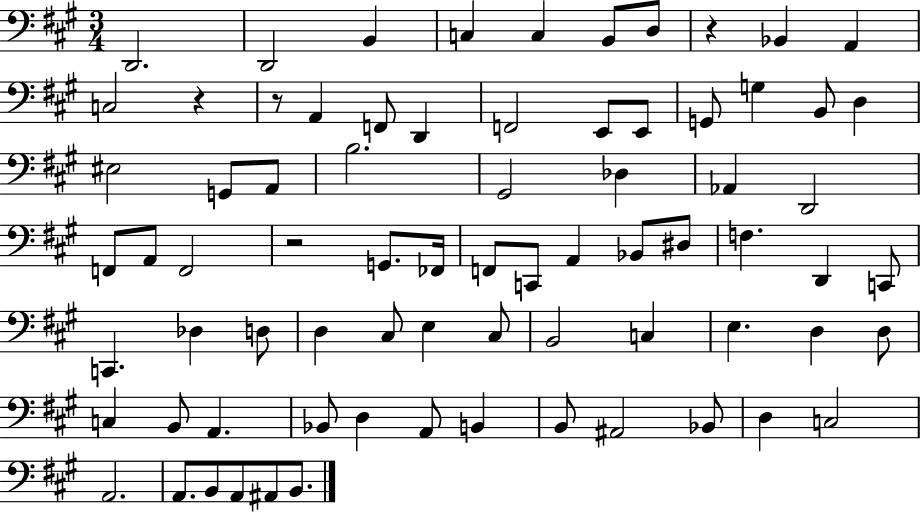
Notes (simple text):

D2/h. D2/h B2/q C3/q C3/q B2/e D3/e R/q Bb2/q A2/q C3/h R/q R/e A2/q F2/e D2/q F2/h E2/e E2/e G2/e G3/q B2/e D3/q E#3/h G2/e A2/e B3/h. G#2/h Db3/q Ab2/q D2/h F2/e A2/e F2/h R/h G2/e. Fb2/s F2/e C2/e A2/q Bb2/e D#3/e F3/q. D2/q C2/e C2/q. Db3/q D3/e D3/q C#3/e E3/q C#3/e B2/h C3/q E3/q. D3/q D3/e C3/q B2/e A2/q. Bb2/e D3/q A2/e B2/q B2/e A#2/h Bb2/e D3/q C3/h A2/h. A2/e. B2/e A2/e A#2/e B2/e.